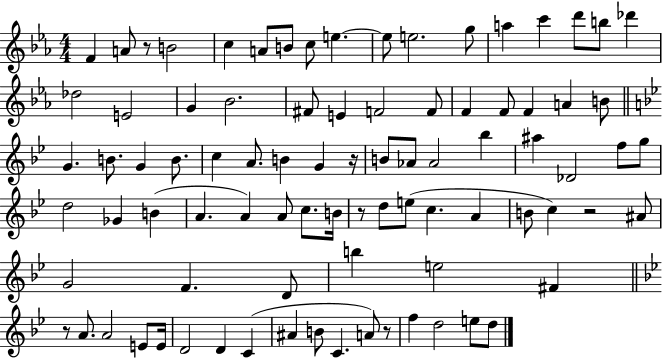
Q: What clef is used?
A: treble